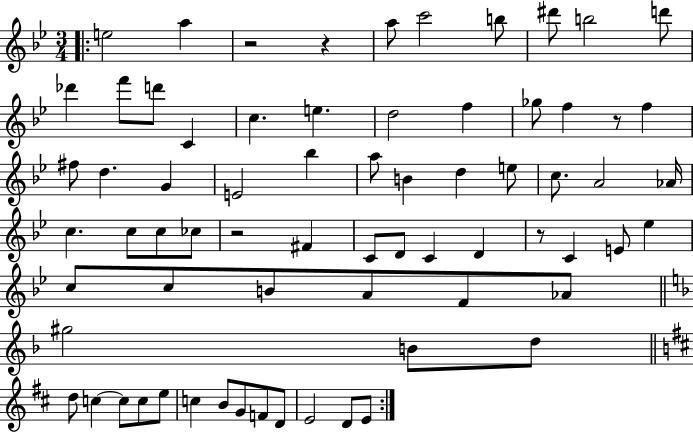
X:1
T:
M:3/4
L:1/8
K:Bb
|: =e4 a2 | z4 z2 | a c'4 =b | ^d' =b4 =d' |
_d'2 f' =d' C2 | c3 =e3 | d4 f2 | _g f2 z f2 |
^f d3 G2 | =E4 b2 | a =B2 d2 =e | c3/2 A4 _A/2 |
c3 c c _c | z4 ^F2 | C D C2 D2 | z C2 =E _e2 |
c c =B A F _A ||
K:F
^g4 =B d ||
K:Bm
d =c2- =c =c e | =c2 B G =F D | E4 D E :|